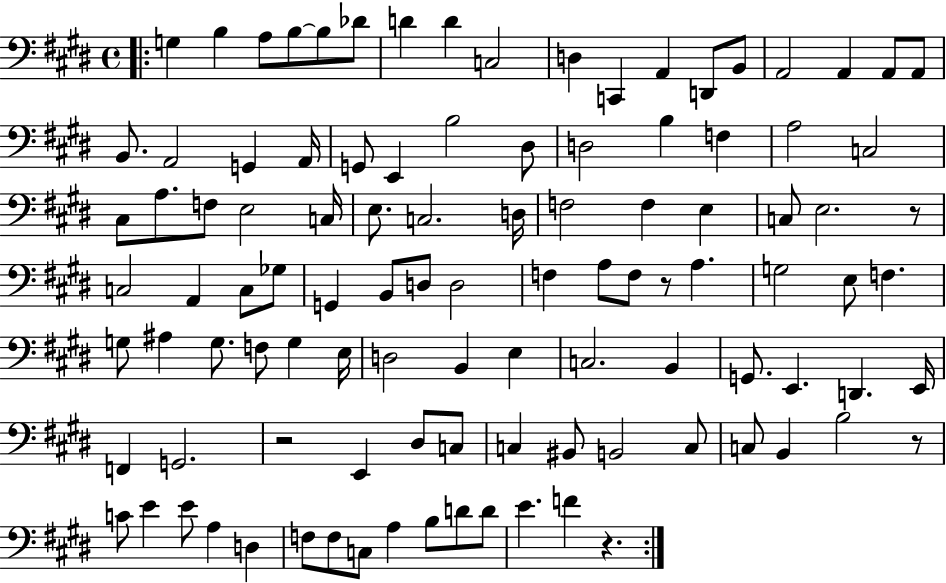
G3/q B3/q A3/e B3/e B3/e Db4/e D4/q D4/q C3/h D3/q C2/q A2/q D2/e B2/e A2/h A2/q A2/e A2/e B2/e. A2/h G2/q A2/s G2/e E2/q B3/h D#3/e D3/h B3/q F3/q A3/h C3/h C#3/e A3/e. F3/e E3/h C3/s E3/e. C3/h. D3/s F3/h F3/q E3/q C3/e E3/h. R/e C3/h A2/q C3/e Gb3/e G2/q B2/e D3/e D3/h F3/q A3/e F3/e R/e A3/q. G3/h E3/e F3/q. G3/e A#3/q G3/e. F3/e G3/q E3/s D3/h B2/q E3/q C3/h. B2/q G2/e. E2/q. D2/q. E2/s F2/q G2/h. R/h E2/q D#3/e C3/e C3/q B#2/e B2/h C3/e C3/e B2/q B3/h R/e C4/e E4/q E4/e A3/q D3/q F3/e F3/e C3/e A3/q B3/e D4/e D4/e E4/q. F4/q R/q.